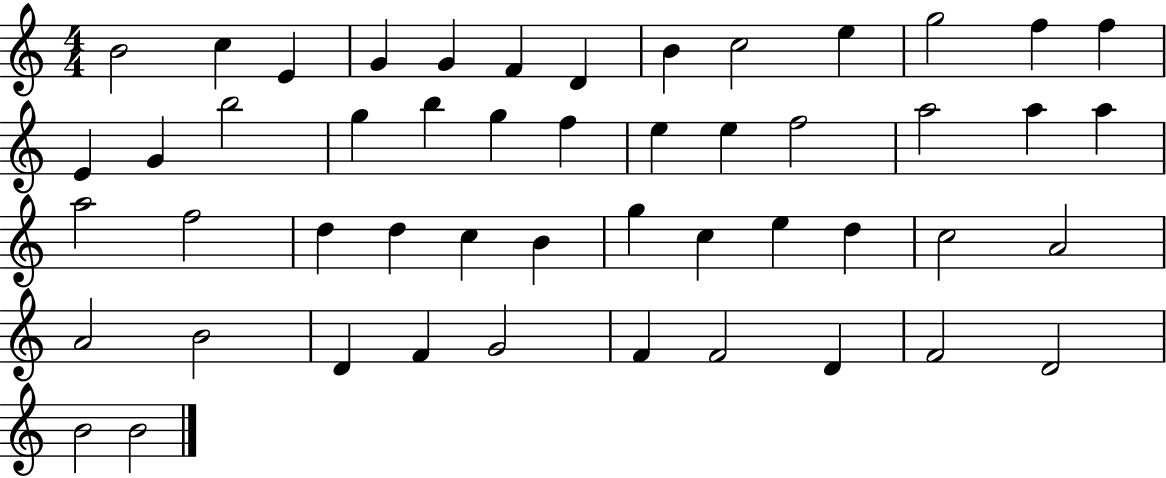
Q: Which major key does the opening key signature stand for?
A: C major